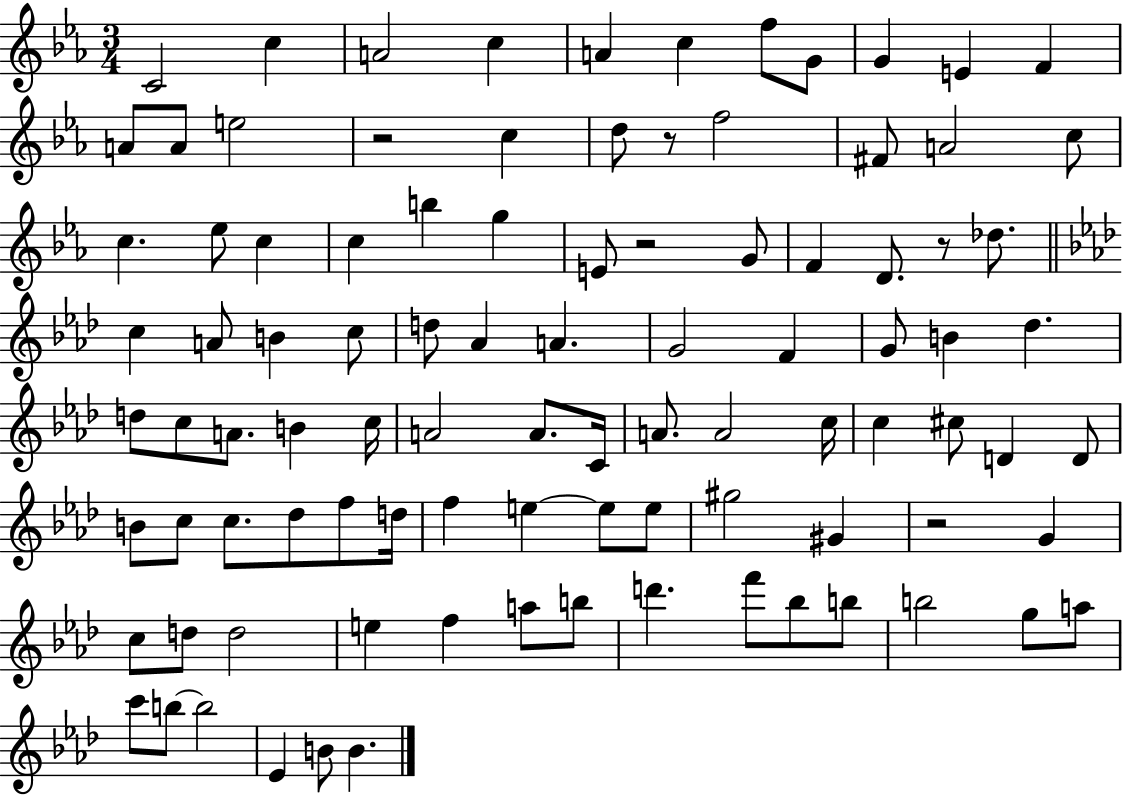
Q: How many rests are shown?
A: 5